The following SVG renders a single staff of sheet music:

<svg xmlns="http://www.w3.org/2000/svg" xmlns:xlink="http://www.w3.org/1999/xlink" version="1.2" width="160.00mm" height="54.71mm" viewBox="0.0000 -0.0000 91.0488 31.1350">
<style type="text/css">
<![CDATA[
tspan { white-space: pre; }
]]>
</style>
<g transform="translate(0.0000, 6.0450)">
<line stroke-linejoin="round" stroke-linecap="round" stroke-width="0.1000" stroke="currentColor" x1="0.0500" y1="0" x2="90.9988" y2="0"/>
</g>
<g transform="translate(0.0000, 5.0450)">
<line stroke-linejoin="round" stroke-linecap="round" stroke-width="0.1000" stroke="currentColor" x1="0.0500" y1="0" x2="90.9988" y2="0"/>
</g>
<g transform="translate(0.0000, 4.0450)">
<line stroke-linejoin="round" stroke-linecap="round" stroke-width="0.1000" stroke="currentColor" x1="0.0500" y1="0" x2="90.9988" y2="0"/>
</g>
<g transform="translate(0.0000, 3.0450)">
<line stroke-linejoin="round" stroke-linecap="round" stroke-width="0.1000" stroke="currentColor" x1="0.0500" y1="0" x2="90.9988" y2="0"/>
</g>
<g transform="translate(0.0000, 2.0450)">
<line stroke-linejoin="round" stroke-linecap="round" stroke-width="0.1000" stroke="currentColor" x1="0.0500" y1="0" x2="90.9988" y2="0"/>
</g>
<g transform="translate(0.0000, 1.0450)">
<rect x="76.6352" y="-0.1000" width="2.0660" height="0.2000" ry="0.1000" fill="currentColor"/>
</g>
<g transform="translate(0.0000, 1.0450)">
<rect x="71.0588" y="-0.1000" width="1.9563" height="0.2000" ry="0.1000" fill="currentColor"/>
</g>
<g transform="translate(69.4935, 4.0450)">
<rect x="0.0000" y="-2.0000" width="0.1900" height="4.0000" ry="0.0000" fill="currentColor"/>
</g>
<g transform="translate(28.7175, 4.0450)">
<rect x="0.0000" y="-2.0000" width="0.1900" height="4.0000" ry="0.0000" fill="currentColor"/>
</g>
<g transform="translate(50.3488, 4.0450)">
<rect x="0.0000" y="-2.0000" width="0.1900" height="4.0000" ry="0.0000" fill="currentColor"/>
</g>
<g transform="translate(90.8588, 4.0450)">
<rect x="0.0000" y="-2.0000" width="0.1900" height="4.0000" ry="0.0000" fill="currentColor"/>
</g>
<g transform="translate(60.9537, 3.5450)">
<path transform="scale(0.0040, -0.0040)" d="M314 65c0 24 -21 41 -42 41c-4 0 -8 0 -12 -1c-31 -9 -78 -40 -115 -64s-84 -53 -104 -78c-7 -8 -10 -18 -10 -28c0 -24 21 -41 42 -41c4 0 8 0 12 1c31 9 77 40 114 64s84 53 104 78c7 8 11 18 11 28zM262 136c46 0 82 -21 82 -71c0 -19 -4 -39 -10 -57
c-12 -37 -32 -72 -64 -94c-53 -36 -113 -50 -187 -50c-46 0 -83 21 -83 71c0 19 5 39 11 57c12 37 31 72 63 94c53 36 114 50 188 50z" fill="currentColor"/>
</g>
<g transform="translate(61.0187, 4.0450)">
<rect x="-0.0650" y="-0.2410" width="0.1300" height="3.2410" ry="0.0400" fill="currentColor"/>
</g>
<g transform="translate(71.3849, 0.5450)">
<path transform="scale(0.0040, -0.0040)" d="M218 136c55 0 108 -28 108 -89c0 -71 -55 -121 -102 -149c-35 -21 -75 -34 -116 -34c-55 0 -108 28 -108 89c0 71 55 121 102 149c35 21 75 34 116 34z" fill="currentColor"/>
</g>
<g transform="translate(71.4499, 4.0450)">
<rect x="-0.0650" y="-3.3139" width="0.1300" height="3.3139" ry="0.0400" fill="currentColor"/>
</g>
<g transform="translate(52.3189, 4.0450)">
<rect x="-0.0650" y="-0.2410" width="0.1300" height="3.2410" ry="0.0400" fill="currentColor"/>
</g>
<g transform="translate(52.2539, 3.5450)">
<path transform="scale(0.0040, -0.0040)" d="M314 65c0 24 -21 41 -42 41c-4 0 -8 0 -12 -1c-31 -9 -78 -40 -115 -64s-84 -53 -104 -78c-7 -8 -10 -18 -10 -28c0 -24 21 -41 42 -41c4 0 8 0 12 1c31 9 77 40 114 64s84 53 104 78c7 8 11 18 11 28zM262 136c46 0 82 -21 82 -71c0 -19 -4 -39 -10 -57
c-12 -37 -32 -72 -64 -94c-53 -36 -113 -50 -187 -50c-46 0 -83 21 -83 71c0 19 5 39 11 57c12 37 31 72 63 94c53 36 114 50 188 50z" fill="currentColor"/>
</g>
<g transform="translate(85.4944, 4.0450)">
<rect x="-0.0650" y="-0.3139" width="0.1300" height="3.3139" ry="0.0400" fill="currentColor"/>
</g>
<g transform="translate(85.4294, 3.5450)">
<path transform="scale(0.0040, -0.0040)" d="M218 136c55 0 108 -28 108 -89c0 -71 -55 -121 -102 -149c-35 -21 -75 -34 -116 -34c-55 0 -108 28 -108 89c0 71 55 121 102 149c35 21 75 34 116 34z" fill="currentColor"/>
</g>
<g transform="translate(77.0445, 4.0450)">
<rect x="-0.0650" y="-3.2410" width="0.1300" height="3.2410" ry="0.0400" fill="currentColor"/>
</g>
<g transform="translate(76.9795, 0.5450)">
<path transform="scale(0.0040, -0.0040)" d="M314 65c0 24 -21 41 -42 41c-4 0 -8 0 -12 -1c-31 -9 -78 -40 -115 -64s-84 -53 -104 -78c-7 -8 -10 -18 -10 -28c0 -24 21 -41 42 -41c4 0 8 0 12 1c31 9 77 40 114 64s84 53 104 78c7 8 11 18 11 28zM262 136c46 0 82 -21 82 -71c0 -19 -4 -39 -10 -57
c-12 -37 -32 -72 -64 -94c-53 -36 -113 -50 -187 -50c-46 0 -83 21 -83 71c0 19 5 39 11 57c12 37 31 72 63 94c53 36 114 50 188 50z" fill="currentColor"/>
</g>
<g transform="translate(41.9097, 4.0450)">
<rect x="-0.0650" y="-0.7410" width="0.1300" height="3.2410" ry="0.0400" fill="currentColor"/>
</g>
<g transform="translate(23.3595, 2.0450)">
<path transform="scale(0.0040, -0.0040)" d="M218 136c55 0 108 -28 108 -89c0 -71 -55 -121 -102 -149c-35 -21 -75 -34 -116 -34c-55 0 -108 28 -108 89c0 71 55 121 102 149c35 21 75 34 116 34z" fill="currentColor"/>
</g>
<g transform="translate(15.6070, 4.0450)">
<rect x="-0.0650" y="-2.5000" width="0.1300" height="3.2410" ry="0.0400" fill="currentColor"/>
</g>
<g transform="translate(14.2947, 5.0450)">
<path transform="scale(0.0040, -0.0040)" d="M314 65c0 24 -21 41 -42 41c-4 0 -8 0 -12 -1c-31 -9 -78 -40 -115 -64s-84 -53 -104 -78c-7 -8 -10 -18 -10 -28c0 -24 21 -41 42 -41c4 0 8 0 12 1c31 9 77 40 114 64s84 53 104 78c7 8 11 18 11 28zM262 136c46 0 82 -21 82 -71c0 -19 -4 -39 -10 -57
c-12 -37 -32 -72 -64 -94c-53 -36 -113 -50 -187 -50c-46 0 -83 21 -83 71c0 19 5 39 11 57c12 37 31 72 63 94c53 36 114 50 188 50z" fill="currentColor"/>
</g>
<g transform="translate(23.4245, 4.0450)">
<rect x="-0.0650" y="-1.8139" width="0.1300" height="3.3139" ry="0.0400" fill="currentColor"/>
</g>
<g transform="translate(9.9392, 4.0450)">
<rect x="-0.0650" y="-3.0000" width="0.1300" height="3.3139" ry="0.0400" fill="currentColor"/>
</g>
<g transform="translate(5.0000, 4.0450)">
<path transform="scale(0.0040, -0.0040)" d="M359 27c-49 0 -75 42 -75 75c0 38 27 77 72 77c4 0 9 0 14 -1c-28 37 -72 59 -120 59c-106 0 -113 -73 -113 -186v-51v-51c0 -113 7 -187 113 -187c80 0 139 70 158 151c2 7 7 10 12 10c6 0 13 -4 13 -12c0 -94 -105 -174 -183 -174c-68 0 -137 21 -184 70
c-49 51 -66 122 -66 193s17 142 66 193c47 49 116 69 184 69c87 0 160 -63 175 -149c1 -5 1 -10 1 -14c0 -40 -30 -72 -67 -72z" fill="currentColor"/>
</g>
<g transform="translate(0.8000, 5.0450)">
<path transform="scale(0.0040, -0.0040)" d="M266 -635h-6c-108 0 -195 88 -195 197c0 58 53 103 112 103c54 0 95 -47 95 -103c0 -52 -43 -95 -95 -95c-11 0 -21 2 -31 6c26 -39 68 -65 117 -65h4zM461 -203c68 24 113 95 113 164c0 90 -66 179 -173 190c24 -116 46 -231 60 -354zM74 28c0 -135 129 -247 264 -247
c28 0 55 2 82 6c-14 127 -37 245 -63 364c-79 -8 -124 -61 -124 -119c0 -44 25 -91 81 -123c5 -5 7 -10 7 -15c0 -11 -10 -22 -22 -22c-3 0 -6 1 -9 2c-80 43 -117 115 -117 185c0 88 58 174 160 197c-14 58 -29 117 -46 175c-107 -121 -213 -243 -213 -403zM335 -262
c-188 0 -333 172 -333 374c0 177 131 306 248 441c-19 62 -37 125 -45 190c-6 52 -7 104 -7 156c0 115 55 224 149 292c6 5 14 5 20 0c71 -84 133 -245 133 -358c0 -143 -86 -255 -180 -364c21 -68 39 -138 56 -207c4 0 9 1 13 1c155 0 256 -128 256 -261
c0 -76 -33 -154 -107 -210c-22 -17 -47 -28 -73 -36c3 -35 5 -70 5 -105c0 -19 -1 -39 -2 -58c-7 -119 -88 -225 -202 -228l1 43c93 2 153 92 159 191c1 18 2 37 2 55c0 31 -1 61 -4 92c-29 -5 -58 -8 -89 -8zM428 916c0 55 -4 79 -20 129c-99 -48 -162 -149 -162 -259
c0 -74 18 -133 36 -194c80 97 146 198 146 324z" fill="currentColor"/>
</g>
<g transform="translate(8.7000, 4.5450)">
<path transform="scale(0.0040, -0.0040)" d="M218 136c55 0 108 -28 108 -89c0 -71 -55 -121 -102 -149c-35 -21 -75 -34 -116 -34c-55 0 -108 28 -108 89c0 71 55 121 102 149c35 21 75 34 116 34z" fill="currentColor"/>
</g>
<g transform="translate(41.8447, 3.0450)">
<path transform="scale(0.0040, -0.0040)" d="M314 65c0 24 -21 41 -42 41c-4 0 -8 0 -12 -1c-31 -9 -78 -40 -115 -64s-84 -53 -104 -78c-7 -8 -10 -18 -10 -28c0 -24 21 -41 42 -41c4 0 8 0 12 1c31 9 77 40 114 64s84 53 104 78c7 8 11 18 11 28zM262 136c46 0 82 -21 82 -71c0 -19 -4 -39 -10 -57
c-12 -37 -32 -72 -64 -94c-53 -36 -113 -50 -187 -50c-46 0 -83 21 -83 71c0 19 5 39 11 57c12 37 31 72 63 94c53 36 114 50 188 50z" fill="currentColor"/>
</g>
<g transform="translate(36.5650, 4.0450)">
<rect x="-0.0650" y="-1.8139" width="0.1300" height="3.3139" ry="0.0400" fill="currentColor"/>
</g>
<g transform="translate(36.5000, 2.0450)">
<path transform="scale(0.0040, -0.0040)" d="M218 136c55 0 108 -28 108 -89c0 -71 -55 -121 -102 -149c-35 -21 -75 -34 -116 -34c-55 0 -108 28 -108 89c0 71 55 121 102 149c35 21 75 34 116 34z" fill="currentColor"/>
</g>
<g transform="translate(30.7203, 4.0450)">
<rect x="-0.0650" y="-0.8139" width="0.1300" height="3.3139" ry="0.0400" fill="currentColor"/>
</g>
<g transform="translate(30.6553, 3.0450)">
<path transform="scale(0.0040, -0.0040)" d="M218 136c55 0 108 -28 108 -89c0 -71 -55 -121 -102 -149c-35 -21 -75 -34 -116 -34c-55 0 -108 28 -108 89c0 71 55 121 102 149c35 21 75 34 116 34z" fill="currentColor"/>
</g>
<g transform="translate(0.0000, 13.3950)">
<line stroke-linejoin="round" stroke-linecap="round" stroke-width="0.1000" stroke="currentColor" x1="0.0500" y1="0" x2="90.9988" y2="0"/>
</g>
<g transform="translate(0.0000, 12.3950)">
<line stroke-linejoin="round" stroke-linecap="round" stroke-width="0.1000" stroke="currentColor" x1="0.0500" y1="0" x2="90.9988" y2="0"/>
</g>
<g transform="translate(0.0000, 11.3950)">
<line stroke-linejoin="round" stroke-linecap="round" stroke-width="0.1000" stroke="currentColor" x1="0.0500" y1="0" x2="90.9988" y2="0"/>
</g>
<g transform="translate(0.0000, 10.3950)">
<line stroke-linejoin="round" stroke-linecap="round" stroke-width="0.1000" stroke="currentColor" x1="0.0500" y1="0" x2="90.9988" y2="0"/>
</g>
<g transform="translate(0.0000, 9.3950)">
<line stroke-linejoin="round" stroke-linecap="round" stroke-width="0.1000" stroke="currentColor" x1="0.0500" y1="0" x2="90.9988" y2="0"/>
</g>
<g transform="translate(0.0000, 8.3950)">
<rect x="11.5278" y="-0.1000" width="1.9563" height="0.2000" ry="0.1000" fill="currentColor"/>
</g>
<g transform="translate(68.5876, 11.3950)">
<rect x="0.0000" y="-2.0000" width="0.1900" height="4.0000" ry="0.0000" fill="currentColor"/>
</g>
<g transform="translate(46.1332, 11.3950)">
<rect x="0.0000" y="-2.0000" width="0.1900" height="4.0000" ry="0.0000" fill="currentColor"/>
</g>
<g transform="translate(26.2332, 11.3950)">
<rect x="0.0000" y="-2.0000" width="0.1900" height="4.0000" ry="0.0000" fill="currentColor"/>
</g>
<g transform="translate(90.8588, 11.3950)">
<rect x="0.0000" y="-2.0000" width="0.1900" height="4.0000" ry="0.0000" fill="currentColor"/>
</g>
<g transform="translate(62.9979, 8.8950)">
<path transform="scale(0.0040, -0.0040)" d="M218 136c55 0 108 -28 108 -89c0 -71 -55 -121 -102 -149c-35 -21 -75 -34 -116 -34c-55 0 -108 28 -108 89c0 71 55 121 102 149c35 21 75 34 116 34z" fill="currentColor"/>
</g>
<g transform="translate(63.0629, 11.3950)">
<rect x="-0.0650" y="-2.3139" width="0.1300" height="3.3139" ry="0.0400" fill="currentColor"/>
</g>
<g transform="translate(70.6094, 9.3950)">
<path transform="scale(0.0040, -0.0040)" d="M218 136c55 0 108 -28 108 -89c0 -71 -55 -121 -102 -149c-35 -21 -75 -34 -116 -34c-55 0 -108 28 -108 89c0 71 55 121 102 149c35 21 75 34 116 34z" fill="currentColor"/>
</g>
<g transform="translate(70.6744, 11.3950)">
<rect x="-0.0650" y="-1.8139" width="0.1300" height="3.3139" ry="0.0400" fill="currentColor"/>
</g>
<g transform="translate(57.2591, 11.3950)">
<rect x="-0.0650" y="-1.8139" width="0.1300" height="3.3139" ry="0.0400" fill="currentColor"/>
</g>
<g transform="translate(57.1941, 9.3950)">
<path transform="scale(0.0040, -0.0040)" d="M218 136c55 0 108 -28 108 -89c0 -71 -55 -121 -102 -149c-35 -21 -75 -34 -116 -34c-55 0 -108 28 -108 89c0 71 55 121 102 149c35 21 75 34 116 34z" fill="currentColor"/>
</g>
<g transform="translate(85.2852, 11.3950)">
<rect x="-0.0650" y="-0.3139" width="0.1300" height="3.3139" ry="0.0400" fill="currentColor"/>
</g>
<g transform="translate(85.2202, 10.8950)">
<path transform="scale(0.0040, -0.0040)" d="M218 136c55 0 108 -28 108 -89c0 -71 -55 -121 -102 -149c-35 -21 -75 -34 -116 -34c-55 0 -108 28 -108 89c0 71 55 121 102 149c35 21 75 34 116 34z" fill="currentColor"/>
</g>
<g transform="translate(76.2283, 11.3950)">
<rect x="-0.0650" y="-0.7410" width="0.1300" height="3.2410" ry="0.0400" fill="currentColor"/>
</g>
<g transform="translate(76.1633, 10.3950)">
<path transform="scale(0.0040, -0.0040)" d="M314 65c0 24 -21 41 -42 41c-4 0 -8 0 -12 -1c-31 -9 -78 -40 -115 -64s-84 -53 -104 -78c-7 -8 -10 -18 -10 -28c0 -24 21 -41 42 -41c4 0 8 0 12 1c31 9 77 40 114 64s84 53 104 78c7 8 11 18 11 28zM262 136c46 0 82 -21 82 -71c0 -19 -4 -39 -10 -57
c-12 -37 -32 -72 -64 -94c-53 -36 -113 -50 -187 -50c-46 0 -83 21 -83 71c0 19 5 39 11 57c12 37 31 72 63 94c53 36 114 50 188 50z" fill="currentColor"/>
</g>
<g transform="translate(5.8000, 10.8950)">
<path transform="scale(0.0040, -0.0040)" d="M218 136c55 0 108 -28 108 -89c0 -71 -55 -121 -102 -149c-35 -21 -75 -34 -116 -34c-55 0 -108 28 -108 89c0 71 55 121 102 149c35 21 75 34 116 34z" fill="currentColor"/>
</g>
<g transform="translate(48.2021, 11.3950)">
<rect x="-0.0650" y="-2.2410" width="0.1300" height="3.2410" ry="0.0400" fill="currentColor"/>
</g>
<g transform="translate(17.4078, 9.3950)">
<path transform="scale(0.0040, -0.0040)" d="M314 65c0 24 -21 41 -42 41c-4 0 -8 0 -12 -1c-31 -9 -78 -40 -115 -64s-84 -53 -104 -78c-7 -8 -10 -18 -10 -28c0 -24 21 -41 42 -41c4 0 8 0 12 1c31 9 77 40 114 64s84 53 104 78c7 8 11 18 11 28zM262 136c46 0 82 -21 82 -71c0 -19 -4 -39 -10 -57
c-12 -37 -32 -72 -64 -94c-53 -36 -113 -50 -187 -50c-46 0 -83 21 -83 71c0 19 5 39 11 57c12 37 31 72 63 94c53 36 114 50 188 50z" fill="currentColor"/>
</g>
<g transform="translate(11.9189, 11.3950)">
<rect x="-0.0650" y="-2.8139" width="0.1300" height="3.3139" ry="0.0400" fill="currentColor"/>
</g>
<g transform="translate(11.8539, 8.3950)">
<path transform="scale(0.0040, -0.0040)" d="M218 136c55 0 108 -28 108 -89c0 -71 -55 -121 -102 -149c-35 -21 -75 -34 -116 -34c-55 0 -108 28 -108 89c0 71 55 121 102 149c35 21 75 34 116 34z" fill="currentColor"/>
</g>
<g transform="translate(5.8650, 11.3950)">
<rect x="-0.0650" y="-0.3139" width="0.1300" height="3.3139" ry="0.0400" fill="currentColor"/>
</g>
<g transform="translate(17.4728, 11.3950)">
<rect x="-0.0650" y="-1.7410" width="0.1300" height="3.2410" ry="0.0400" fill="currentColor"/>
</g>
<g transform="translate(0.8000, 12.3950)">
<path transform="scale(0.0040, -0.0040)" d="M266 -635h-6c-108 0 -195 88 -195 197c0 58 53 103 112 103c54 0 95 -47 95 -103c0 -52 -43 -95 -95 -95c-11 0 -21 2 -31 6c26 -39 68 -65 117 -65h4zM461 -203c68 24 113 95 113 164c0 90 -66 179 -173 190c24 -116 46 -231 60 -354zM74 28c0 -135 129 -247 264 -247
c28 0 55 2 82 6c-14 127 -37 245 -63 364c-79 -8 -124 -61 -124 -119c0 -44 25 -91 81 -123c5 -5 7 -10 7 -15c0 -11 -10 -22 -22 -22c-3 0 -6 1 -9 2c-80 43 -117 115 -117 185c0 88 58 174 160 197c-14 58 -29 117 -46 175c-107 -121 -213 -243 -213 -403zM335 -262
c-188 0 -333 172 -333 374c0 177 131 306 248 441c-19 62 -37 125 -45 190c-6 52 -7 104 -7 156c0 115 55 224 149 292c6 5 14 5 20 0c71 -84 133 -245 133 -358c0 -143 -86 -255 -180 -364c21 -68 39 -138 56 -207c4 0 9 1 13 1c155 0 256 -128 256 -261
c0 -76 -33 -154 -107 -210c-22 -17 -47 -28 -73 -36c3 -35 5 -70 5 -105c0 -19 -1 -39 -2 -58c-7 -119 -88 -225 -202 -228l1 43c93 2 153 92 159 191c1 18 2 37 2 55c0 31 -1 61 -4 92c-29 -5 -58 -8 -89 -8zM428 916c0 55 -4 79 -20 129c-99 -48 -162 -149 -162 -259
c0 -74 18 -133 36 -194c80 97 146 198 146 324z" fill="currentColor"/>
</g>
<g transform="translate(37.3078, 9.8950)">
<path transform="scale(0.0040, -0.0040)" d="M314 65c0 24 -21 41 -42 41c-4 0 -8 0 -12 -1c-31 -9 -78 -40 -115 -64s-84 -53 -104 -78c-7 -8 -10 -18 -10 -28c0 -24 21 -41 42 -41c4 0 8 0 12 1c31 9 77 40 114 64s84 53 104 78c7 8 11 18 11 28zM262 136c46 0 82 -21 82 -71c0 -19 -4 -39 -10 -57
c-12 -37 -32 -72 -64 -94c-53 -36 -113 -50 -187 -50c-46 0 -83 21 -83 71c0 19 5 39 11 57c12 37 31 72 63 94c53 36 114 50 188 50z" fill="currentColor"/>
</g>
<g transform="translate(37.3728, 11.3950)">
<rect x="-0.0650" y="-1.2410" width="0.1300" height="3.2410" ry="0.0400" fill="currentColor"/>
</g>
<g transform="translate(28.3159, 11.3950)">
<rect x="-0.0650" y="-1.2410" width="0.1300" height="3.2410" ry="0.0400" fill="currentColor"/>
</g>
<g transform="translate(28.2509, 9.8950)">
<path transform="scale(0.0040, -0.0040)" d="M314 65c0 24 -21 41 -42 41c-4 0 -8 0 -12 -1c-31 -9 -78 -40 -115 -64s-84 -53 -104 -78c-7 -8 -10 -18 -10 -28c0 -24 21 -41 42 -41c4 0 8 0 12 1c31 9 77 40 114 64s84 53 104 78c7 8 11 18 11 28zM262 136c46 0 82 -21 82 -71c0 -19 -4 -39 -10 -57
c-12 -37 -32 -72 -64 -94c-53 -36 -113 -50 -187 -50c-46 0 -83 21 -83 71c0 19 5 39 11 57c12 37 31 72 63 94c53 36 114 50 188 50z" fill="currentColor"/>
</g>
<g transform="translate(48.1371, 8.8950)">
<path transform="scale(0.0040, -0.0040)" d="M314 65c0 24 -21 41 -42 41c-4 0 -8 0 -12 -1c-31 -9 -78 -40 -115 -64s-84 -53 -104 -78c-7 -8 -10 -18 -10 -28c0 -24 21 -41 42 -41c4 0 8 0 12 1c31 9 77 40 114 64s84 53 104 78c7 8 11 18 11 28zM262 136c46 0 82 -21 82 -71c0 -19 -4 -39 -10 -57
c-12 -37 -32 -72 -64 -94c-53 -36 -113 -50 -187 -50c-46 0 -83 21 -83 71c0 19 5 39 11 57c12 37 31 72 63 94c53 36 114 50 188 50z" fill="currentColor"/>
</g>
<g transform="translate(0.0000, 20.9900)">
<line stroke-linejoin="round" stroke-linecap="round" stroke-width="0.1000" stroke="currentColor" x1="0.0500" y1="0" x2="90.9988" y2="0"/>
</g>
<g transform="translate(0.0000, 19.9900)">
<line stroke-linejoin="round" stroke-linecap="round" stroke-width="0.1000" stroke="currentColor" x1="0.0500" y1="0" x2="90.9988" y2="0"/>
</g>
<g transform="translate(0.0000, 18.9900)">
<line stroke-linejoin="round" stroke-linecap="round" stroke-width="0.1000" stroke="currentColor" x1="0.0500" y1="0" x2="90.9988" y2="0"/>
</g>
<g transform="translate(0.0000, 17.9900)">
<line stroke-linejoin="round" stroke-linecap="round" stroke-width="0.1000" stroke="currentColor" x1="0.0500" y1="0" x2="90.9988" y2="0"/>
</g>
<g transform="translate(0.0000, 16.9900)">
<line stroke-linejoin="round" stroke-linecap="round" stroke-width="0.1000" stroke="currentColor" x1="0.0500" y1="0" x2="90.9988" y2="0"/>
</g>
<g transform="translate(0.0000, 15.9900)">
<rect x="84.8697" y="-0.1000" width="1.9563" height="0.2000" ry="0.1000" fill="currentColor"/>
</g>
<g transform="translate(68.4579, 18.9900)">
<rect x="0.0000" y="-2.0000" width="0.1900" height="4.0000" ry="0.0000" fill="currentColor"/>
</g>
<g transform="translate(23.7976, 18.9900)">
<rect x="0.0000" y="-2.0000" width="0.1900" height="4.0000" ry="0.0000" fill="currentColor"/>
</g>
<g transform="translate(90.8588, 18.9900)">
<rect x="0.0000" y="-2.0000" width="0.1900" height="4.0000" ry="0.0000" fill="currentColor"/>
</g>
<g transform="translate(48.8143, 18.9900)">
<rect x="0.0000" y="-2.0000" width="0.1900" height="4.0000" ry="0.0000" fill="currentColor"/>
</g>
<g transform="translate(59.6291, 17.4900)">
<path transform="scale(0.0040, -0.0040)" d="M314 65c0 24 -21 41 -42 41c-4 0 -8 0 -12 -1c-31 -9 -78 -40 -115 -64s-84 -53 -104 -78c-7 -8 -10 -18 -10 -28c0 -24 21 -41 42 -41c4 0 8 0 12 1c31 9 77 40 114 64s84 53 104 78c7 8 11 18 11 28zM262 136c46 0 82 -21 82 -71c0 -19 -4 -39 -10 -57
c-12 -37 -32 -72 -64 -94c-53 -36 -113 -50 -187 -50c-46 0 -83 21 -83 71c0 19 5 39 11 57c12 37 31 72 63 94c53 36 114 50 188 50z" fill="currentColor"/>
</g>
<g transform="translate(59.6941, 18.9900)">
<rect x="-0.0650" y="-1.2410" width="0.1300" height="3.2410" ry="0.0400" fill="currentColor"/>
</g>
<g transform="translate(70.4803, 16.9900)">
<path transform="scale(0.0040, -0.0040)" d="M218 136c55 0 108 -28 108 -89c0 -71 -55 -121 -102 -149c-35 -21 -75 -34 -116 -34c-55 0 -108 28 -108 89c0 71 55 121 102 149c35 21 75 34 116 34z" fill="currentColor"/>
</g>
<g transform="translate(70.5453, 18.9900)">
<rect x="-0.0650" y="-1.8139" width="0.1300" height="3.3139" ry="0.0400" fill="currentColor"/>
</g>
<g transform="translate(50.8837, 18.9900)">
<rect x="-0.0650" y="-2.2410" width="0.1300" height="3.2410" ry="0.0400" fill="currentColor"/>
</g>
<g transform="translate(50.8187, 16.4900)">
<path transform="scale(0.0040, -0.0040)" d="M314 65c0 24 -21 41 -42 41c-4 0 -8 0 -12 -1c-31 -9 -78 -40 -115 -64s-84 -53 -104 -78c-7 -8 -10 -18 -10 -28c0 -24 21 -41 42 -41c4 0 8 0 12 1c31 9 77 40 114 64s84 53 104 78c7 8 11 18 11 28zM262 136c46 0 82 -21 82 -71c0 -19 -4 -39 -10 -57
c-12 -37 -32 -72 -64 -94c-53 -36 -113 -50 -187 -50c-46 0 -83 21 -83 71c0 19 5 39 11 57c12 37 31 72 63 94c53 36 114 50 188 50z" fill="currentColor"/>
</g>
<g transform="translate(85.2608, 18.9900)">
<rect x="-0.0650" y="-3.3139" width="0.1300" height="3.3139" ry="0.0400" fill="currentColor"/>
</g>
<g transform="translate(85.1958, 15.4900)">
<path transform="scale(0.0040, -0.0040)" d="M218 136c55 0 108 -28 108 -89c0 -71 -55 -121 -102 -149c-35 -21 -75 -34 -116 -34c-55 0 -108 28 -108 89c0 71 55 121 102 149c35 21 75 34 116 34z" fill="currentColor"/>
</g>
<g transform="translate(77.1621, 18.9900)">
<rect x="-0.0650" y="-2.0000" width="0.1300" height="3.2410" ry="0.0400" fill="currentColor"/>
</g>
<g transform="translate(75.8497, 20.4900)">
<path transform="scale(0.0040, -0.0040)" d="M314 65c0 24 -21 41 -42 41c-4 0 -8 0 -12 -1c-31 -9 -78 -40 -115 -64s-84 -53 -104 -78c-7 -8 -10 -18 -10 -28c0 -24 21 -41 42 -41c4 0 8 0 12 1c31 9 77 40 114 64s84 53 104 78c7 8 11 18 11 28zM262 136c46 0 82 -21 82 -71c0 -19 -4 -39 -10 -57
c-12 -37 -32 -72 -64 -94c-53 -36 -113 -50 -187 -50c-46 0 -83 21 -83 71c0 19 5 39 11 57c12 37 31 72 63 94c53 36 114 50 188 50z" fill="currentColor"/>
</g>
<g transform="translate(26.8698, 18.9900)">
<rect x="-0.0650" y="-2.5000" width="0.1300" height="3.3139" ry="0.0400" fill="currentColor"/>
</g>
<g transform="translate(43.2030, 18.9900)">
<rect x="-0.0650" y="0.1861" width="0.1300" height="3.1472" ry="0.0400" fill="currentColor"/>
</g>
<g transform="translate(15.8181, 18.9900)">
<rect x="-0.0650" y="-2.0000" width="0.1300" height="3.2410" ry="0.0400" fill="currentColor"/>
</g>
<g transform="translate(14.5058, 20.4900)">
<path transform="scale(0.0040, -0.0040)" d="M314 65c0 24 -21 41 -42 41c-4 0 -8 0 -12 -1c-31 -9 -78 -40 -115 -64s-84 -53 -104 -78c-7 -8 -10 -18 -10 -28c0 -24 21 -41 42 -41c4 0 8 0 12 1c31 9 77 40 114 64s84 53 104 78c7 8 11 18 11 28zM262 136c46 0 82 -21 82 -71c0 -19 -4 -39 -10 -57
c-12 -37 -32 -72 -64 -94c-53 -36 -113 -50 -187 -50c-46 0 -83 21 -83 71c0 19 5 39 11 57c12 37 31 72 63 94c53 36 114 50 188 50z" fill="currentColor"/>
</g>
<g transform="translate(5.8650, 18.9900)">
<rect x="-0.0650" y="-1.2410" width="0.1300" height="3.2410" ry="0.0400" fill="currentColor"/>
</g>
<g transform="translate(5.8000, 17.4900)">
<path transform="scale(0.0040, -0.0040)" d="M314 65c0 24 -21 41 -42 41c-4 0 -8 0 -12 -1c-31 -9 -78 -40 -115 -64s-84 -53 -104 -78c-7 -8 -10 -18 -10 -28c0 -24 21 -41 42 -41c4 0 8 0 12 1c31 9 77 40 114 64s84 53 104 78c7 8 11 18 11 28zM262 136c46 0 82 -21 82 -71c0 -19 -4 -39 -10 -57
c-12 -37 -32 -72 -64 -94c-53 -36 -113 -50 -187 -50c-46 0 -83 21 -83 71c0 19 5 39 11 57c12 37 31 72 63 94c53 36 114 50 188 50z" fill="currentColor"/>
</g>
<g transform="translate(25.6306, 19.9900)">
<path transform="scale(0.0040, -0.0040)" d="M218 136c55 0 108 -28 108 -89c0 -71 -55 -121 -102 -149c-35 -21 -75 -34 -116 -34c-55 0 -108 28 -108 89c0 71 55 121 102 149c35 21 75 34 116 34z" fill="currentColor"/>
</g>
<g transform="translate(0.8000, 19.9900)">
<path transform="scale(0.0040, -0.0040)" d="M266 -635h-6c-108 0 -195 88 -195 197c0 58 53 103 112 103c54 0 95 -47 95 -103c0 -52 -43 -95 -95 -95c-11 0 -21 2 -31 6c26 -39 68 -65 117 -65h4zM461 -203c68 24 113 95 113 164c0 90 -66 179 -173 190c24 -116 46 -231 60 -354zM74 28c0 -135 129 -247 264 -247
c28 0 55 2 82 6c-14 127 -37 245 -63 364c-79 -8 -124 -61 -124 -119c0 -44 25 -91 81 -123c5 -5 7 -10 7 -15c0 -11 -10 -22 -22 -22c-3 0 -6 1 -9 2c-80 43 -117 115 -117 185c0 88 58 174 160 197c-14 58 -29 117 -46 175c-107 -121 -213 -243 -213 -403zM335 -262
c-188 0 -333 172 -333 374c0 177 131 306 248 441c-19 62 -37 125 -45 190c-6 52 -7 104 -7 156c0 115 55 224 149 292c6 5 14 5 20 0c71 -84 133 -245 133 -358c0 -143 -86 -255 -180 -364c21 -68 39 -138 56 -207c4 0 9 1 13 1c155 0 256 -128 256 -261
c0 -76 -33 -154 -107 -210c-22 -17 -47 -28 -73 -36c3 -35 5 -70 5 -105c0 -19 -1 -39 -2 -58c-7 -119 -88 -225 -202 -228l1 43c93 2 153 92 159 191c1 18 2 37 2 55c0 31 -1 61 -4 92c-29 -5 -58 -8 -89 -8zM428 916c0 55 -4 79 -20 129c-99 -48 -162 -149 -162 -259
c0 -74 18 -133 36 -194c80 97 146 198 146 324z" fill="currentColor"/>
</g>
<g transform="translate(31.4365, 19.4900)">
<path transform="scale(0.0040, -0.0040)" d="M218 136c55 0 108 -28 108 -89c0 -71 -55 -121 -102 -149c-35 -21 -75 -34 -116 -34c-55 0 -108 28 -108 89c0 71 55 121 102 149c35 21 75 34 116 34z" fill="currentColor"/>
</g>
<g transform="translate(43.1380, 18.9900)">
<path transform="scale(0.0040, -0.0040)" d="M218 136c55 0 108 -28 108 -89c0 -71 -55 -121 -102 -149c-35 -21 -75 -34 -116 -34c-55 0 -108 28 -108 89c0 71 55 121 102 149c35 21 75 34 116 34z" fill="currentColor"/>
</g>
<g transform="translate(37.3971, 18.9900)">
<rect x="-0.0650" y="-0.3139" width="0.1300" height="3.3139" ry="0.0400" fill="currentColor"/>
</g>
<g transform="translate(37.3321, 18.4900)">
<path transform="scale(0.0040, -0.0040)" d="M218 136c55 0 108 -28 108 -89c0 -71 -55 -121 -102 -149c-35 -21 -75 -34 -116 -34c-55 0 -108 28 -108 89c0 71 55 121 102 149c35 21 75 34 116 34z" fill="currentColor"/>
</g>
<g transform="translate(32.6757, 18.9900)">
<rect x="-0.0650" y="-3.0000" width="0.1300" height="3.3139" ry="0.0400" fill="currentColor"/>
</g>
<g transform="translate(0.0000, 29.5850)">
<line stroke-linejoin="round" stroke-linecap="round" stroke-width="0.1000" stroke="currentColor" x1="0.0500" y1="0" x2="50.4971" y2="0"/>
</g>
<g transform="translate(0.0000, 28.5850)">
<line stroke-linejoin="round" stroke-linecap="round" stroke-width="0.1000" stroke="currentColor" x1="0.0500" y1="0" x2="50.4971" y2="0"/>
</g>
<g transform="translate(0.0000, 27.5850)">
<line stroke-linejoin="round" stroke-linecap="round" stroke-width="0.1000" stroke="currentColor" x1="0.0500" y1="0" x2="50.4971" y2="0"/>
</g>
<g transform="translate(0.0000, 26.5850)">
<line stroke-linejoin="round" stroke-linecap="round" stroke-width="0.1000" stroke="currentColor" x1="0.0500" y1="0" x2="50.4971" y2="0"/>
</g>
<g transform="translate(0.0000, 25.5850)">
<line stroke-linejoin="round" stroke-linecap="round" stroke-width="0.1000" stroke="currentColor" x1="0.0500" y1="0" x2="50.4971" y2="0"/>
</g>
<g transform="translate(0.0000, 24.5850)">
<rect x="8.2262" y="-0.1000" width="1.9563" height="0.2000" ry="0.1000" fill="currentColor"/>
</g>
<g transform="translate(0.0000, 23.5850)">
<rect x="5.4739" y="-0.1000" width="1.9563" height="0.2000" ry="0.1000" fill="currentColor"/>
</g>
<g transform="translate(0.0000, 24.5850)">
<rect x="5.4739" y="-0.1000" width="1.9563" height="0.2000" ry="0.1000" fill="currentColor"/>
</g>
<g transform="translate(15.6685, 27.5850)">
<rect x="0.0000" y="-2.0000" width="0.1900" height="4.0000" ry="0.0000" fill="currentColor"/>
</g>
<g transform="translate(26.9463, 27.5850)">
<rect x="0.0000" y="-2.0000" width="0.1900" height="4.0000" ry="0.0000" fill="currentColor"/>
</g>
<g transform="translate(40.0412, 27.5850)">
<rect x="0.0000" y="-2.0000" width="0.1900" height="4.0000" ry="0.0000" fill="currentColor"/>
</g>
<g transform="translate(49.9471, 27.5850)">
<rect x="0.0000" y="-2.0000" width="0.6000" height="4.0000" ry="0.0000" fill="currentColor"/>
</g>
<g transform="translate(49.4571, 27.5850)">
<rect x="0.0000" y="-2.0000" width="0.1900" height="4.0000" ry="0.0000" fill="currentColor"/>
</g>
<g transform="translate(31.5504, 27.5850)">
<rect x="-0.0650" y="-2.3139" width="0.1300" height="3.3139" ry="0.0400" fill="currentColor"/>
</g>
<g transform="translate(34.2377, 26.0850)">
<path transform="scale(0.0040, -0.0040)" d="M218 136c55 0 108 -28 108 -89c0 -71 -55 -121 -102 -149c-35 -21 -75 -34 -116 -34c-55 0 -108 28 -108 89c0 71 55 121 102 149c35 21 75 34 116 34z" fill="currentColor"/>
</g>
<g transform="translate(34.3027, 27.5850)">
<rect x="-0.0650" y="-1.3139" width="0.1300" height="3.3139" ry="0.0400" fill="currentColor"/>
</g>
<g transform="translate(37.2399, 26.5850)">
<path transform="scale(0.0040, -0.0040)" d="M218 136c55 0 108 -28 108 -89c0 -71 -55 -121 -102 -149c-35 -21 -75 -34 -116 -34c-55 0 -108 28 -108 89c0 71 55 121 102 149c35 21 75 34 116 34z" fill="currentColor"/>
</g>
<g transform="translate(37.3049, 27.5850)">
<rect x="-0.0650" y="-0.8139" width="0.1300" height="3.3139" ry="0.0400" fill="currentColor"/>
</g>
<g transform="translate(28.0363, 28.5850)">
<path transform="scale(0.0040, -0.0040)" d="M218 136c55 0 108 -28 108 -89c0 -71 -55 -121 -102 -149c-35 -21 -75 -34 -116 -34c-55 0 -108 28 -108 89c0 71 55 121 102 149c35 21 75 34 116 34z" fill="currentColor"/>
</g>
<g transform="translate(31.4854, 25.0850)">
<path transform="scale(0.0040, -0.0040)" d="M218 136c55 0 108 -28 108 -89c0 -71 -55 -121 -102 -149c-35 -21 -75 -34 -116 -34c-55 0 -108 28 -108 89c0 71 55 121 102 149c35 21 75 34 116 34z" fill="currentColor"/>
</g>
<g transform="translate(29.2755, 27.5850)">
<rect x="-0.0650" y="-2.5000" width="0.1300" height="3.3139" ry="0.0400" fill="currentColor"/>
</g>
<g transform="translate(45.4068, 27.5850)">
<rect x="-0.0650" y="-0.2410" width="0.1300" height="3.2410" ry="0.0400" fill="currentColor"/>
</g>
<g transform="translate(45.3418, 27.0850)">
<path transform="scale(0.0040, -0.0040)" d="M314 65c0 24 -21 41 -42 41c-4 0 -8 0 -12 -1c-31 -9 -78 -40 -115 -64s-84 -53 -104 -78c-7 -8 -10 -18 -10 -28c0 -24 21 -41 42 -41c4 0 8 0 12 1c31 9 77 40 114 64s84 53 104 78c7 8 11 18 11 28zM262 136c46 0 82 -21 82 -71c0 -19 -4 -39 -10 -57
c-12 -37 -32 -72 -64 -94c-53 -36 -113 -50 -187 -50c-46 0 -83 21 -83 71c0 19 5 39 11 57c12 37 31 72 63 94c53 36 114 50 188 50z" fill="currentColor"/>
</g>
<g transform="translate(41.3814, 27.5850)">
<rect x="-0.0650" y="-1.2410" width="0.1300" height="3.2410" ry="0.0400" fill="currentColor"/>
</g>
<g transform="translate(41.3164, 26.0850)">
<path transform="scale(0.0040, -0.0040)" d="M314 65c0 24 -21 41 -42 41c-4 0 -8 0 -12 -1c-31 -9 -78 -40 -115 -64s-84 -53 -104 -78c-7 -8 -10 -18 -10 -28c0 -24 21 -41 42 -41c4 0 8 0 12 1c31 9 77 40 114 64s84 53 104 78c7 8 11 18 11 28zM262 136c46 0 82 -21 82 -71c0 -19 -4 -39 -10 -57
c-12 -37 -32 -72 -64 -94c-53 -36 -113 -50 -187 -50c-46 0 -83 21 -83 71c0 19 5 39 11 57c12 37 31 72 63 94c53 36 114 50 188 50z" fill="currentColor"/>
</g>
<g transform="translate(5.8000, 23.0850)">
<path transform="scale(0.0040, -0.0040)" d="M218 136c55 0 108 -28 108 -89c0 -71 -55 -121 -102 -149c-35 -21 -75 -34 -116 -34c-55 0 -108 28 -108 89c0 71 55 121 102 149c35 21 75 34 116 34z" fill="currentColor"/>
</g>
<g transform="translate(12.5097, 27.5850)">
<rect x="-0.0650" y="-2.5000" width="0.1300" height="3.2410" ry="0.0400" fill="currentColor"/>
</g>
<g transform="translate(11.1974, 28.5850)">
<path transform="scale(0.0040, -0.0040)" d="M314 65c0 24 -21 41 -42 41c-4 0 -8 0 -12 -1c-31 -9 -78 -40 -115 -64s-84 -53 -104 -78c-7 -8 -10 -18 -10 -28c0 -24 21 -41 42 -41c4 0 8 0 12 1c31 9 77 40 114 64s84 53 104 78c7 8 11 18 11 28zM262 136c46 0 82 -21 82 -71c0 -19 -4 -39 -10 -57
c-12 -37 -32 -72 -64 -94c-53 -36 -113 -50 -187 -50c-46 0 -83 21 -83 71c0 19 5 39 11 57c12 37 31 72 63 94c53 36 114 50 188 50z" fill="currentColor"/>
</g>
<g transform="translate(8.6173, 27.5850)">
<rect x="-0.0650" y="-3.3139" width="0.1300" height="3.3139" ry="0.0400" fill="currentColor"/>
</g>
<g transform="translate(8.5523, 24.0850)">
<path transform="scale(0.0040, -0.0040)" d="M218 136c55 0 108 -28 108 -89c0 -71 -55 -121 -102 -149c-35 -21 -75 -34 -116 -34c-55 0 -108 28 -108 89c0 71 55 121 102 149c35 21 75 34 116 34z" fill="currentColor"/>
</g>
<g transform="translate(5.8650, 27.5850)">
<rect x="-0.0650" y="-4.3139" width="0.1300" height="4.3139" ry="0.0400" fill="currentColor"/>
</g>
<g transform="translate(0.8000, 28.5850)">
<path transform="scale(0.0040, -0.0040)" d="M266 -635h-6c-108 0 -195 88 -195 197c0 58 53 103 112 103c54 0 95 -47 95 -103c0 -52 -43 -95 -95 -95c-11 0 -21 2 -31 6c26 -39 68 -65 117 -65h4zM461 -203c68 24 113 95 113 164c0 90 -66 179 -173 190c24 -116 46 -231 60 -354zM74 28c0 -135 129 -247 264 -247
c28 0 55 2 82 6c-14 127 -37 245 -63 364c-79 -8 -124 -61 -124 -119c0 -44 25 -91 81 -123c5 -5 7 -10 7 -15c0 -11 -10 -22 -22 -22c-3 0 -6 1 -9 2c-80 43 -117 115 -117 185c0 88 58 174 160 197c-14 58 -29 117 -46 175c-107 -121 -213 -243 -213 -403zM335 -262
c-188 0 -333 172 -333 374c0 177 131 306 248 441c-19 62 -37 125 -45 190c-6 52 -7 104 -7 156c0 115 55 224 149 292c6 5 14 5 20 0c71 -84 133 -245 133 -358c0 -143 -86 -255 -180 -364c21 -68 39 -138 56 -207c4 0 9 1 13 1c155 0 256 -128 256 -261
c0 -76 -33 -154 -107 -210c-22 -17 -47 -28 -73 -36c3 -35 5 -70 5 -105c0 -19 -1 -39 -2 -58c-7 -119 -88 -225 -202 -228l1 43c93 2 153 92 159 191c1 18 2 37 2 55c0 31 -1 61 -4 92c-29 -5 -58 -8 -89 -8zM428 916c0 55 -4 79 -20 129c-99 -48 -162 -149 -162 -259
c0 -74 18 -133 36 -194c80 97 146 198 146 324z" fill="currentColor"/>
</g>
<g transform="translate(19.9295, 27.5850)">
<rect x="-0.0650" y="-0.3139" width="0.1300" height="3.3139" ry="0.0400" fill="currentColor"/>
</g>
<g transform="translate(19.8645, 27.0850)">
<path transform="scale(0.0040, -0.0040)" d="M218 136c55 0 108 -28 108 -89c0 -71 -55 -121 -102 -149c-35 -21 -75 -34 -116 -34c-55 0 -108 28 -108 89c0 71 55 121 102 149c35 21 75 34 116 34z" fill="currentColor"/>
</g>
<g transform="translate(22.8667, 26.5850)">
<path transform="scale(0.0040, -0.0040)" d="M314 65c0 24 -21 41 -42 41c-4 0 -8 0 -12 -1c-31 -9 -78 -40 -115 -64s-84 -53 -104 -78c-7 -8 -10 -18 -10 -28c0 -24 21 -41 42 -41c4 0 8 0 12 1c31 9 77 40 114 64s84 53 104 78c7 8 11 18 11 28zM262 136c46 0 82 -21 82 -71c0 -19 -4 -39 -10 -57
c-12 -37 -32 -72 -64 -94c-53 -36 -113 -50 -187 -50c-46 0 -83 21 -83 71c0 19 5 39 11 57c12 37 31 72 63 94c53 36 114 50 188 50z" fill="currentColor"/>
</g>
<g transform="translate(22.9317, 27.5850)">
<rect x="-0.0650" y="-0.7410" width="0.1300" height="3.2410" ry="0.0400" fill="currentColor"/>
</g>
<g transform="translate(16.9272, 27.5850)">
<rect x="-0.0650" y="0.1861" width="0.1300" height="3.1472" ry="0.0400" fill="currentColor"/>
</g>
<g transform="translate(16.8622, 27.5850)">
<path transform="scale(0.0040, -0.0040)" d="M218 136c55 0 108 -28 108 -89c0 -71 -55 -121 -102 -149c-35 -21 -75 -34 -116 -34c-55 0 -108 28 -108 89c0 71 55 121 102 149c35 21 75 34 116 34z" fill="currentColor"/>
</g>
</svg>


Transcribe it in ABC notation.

X:1
T:
M:C
L:1/8
K:C
A2 G4 f2 | d2 f2 d4 | c4 c4 | b2 b4 c2 |
c2 a2 f4 | e4 e4 | g4 f2 g2 | f2 d4 c2 |
e4 F4 | G2 A2 c2 B2 | g4 e4 | f2 F4 b2 |
d'2 b2 G4 | B2 c2 d4 | G2 g2 e2 d2 | e4 c4 |]